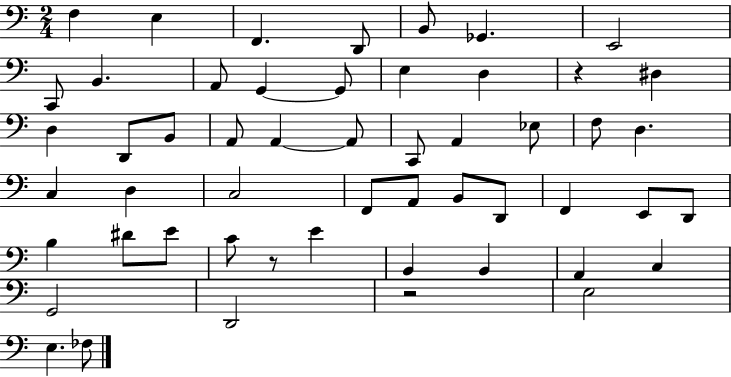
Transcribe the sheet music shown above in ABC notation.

X:1
T:
M:2/4
L:1/8
K:C clef=bass
F,2 E,2 | F,,3 D,, | B,, _G,,3 | E,,4 |
C,, B,,3 | A,, G,,2- G,, | E,2 D,2 | z2 ^D,2 |
D,2 D,, B,, | A,, A,,2- A,, | C,, A,,2 _E, | F, D,3 |
C,2 D,2 | C,4 | F,, A,, B,, D,, | F,,2 E,, D,, |
B,2 ^D E | C z E2 | B,,2 B,,2 | A,,2 C,2 |
G,,4 | D,,4 | z4 | E,4 |
E,3 _F, |]